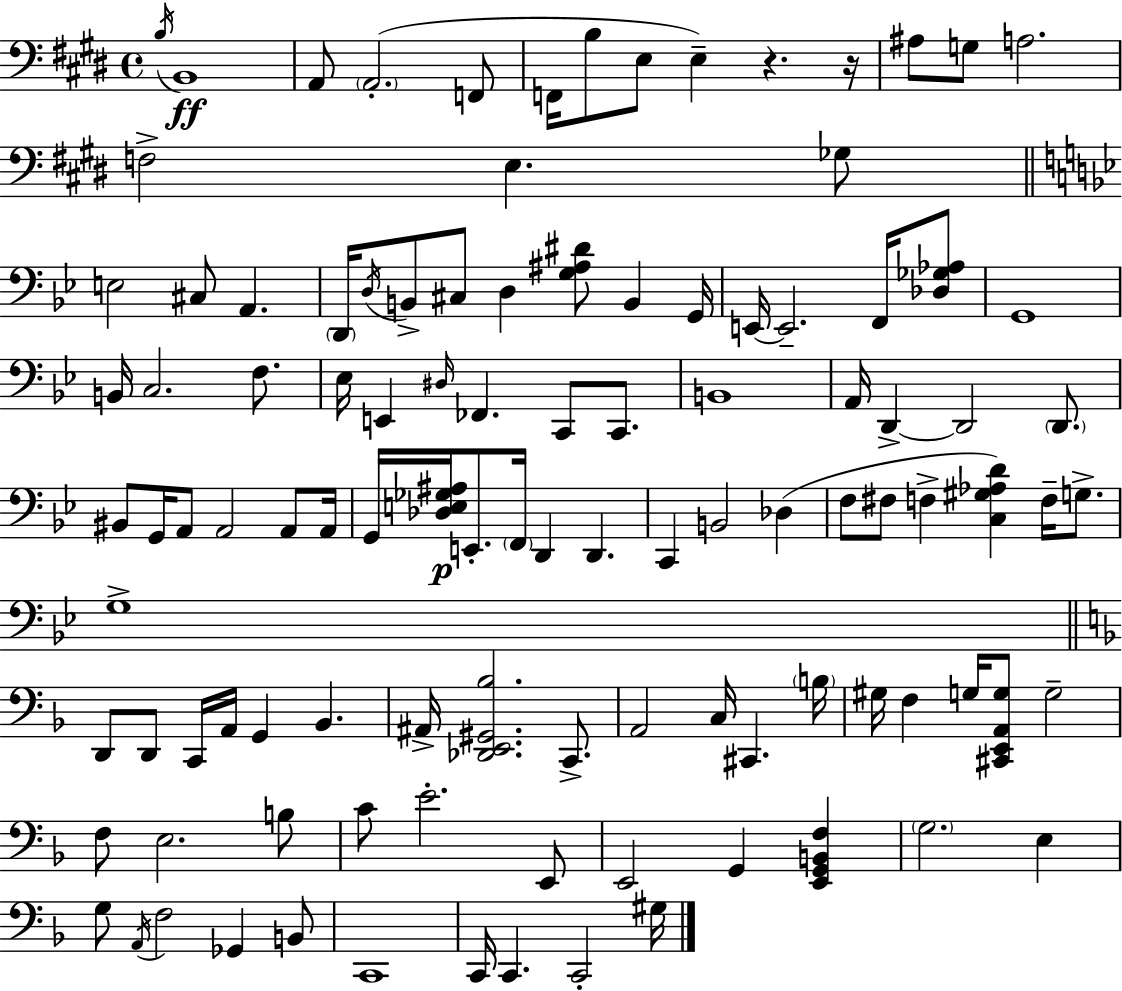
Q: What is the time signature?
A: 4/4